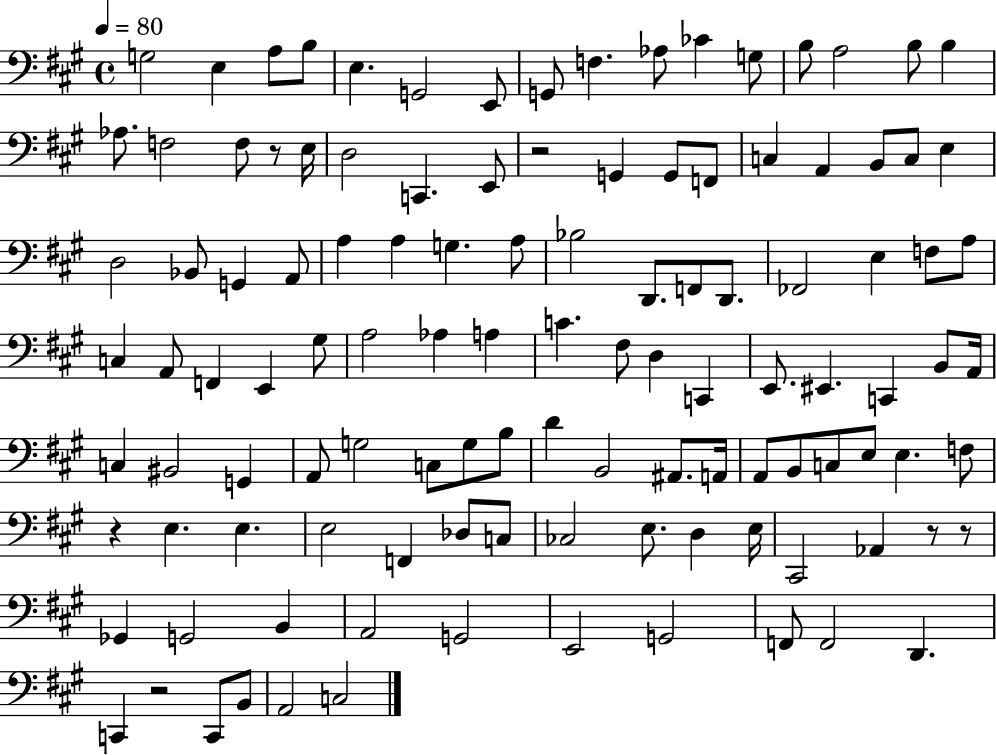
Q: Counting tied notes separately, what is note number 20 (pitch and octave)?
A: E3